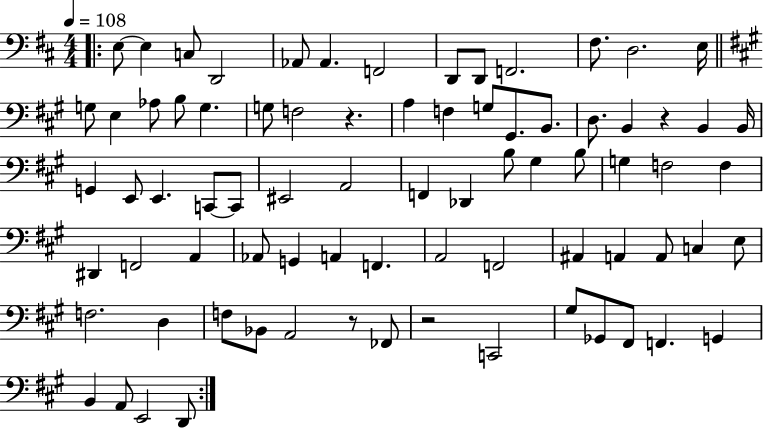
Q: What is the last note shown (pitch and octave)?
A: D2